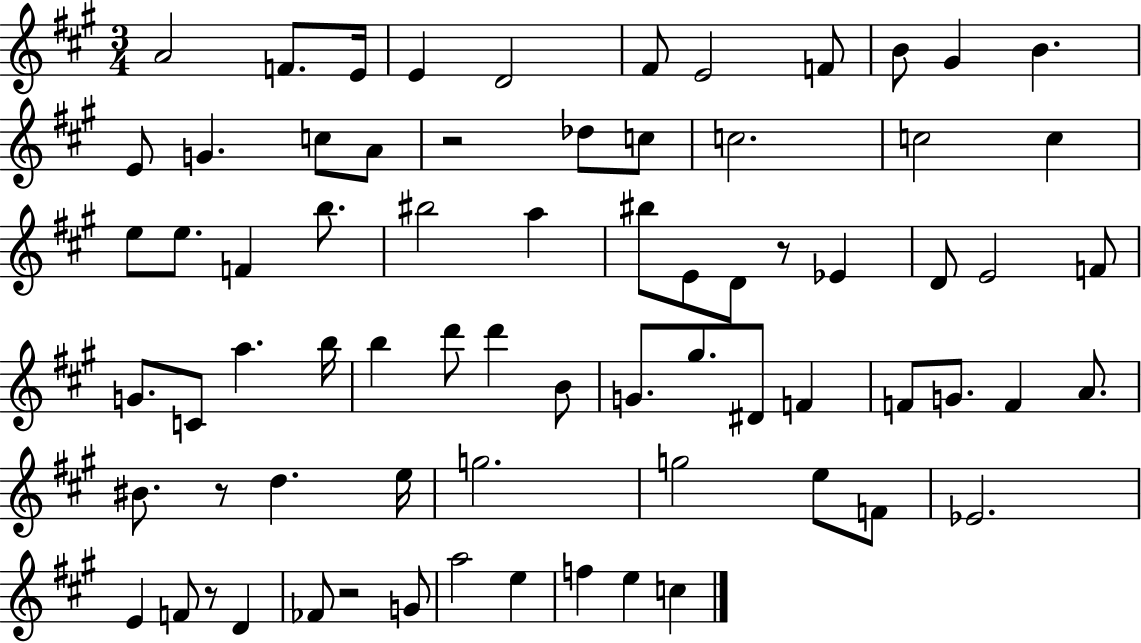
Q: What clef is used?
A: treble